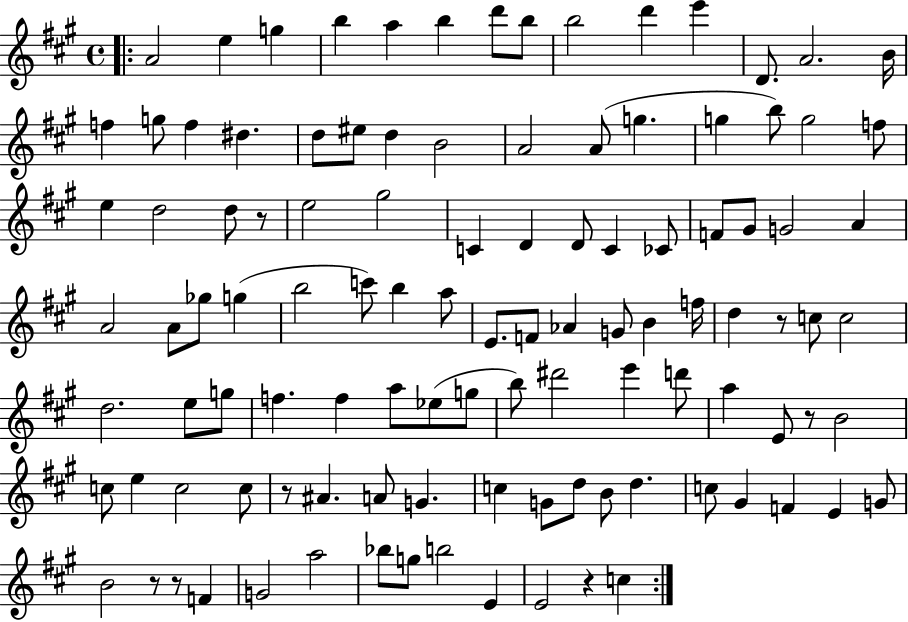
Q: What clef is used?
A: treble